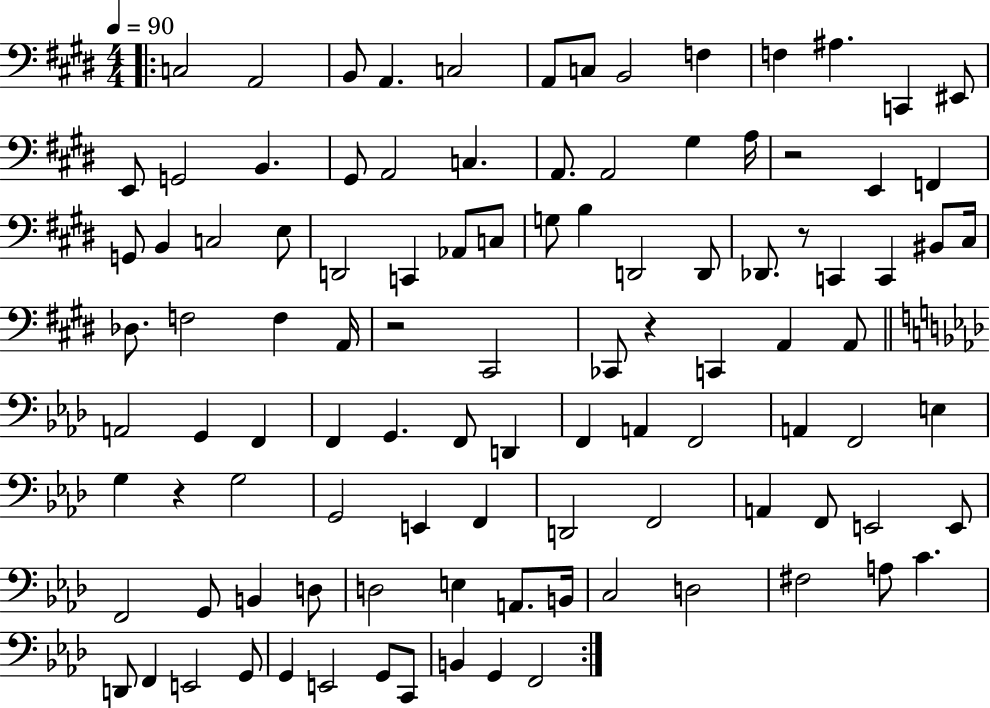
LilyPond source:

{
  \clef bass
  \numericTimeSignature
  \time 4/4
  \key e \major
  \tempo 4 = 90
  \repeat volta 2 { \bar ".|:" c2 a,2 | b,8 a,4. c2 | a,8 c8 b,2 f4 | f4 ais4. c,4 eis,8 | \break e,8 g,2 b,4. | gis,8 a,2 c4. | a,8. a,2 gis4 a16 | r2 e,4 f,4 | \break g,8 b,4 c2 e8 | d,2 c,4 aes,8 c8 | g8 b4 d,2 d,8 | des,8. r8 c,4 c,4 bis,8 cis16 | \break des8. f2 f4 a,16 | r2 cis,2 | ces,8 r4 c,4 a,4 a,8 | \bar "||" \break \key f \minor a,2 g,4 f,4 | f,4 g,4. f,8 d,4 | f,4 a,4 f,2 | a,4 f,2 e4 | \break g4 r4 g2 | g,2 e,4 f,4 | d,2 f,2 | a,4 f,8 e,2 e,8 | \break f,2 g,8 b,4 d8 | d2 e4 a,8. b,16 | c2 d2 | fis2 a8 c'4. | \break d,8 f,4 e,2 g,8 | g,4 e,2 g,8 c,8 | b,4 g,4 f,2 | }
}